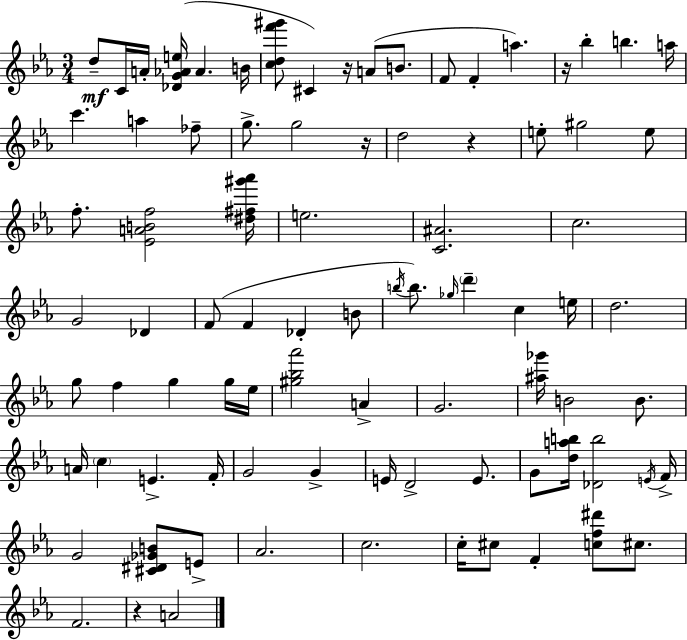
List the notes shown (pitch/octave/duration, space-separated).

D5/e C4/s A4/s [Db4,G4,Ab4,E5]/s Ab4/q. B4/s [C5,D5,F6,G#6]/e C#4/q R/s A4/e B4/e. F4/e F4/q A5/q. R/s Bb5/q B5/q. A5/s C6/q. A5/q Fb5/e G5/e. G5/h R/s D5/h R/q E5/e G#5/h E5/e F5/e. [Eb4,A4,B4,F5]/h [D#5,F#5,G#6,Ab6]/s E5/h. [C4,A#4]/h. C5/h. G4/h Db4/q F4/e F4/q Db4/q B4/e {B5/s} B5/e. {Gb5/s} D6/q C5/q E5/s D5/h. G5/e F5/q G5/q G5/s Eb5/s [G#5,Bb5,Ab6]/h A4/q G4/h. [A#5,Gb6]/s B4/h B4/e. A4/s C5/q E4/q. F4/s G4/h G4/q E4/s D4/h E4/e. G4/e [D5,A5,B5]/s [Db4,B5]/h {E4/s} F4/s G4/h [C#4,D#4,Gb4,B4]/e E4/e Ab4/h. C5/h. C5/s C#5/e F4/q [C5,F5,D#6]/e C#5/e. F4/h. R/q A4/h